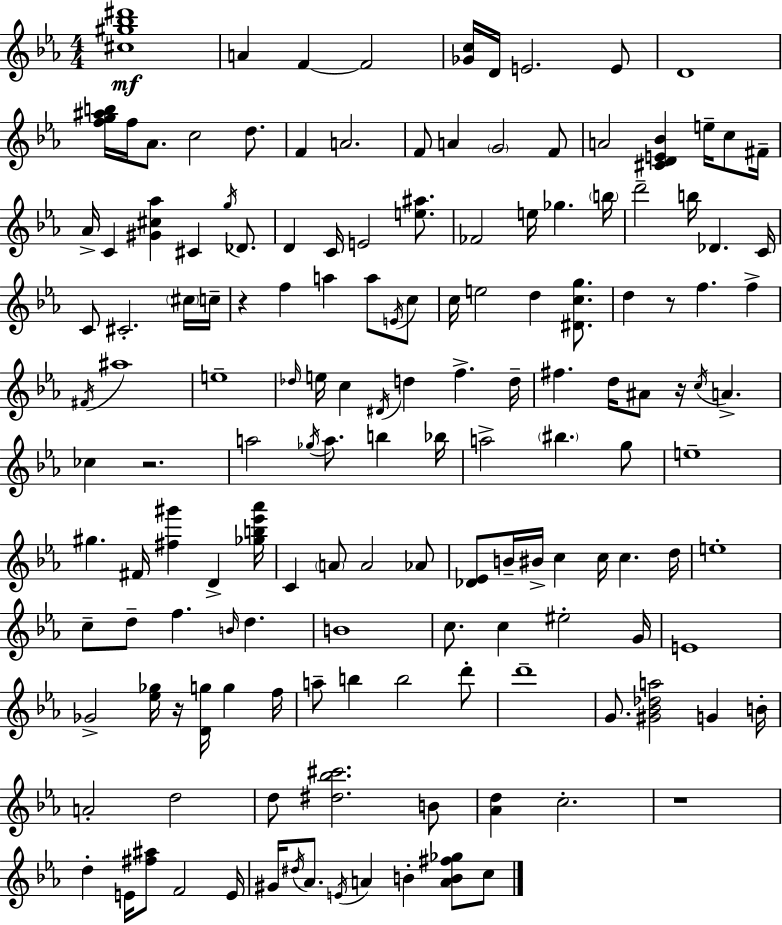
X:1
T:
M:4/4
L:1/8
K:Eb
!mf![^c^gb^d']8 | =A2 F2- F4 | [_Gc]/2 D/2 =E6 =E | D8 |
[fg^a=b]/2 f/2 _A3/2 c4 d3/2 | F2 =A6 | F =A2 G4 F | =A4 [^CD=EB]2 !tenuto!=e/2 =c !tenuto!^F/2 |
!accent!A/2 C2 [^G^ca]2 ^C2 {/=g/2} _D3/2 | D2 C/2 =E4 [=e^a]3/2 | _F4 =e/2 _g3 =b/2 | !tenuto!d'4 =b/2 _D3 C/2 |
C .^C6 ^c/2 !tenuto!=c/2 | z2 f2 =a2 =a {/=E/2} c | c/2 =e4 d2 [^Dcg]3/2 | d2 z f3 !accent!f2 |
{/^F/2} ^a8 | !tenuto!=e8 | {_d/2} =e/2 c2 {/^D/2} =d2 !accent!f3 !tenuto!=d/2 | ^f3 d/2 ^A z/2 {/c/2} !accent!=A3 |
_c2 z6 | =a4 {/_g/2} =a3/2 =b2 _b/2 | !accent!=a4 ^b3 g | !tenuto!=e8 |
^g3 ^F/2 [^f^g']2 !accent!D2 [_g=be'a']/2 | C2 =A =A4 _A | [_DE] !tenuto!=B/2 !accent!^B/2 c2 c/2 c3 =d/2 | .=e8 |
!tenuto!c !tenuto!d f3 {=B/2} d3 | =B8 | c3/2 c2 .^e4 G/2 | =E8 |
!accent!_G4 [e_g]/2 z/2 [D=g]/2 =g2 f/2 | !tenuto!=a =b2 =b4 .d' | !tenuto!d'8 | G3/2 [^GB_d=a]4 =G2 .=B/2 |
.=A4 d4 | d [^db^c']6 =B | [Ad]2 .c6 | z8 |
.d2 =E/2 [^f^a] =F4 =E/2 | ^G/2 {/^d/2} A3/2 {/=E/2} =A2 .=B2 [=A=B^f_g] c |]